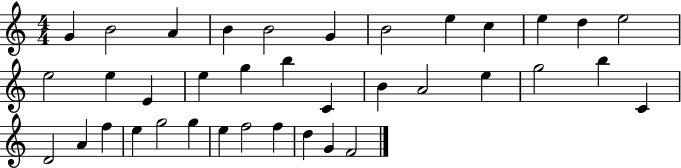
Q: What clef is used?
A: treble